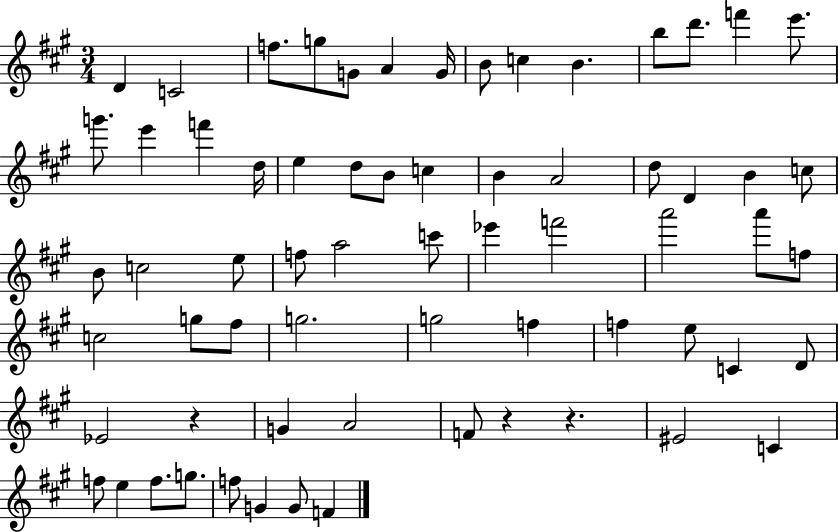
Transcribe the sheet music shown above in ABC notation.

X:1
T:
M:3/4
L:1/8
K:A
D2 =C4 | =f3/2 =g =G A2 =G/2 | B =c2 B3 | b d'3/2 =f'2 e'3/2 |
=g'3/2 e'2 =f'2 d/2 | e2 d B =c2 | B2 A4 | d D2 B2 =c |
B =c4 e | =f a4 =c' | _e'2 =f'4 | a'4 a' =f |
=c4 =g f | =g6 | =g4 =f2 | =f2 e =C2 D |
_E4 z2 | =G2 A4 | =F z2 z3 | ^E4 =C2 |
=f e2 =f3/2 =g3/2 | =f =G2 =G =F2 |]